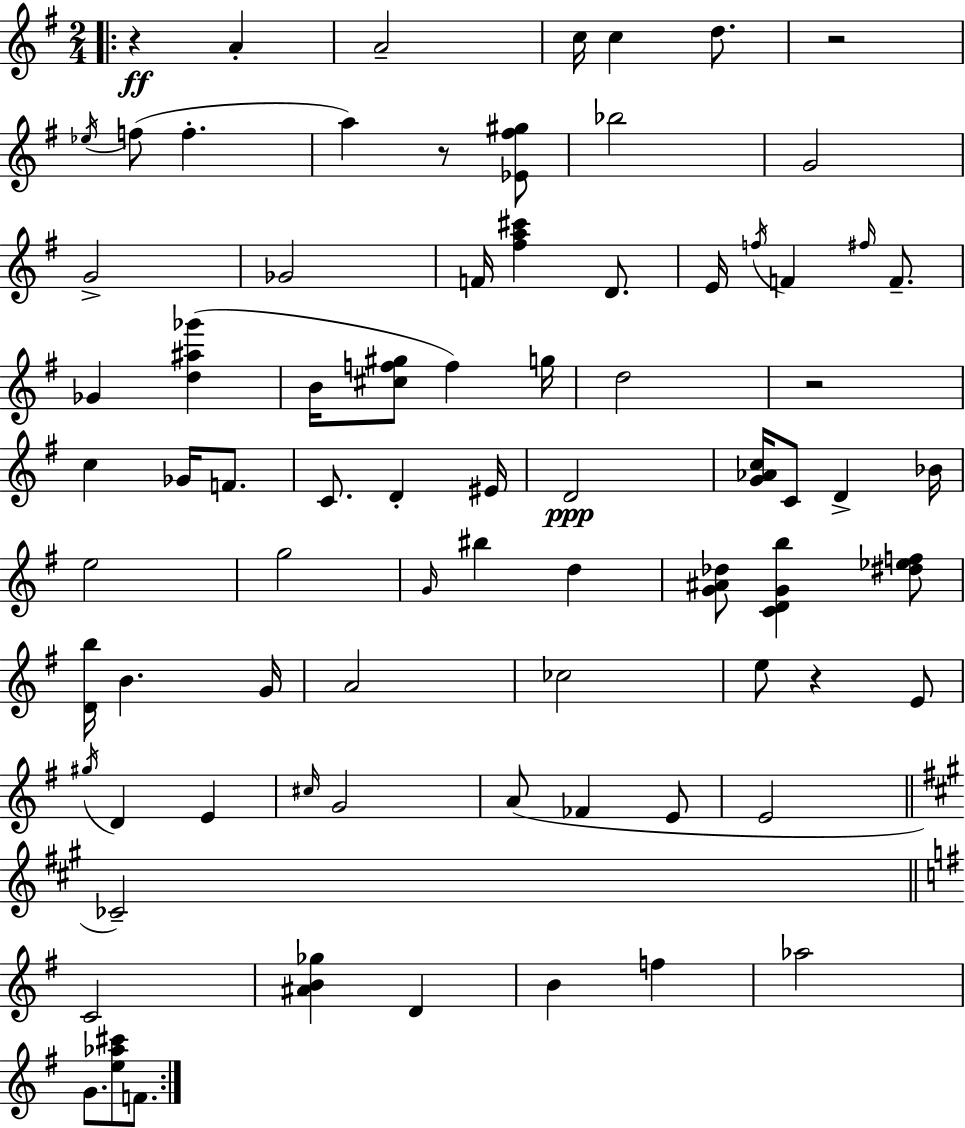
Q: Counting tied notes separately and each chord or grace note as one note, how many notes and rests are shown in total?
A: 79